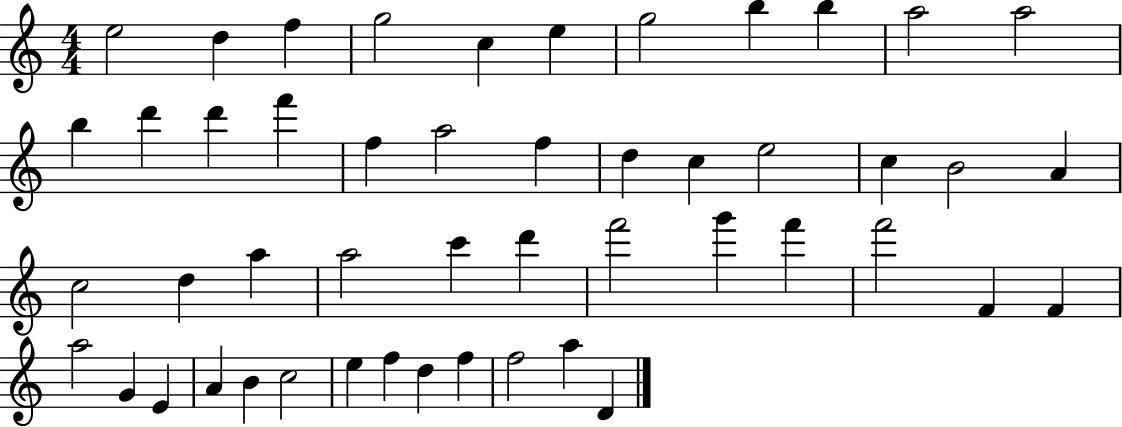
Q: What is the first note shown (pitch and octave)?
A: E5